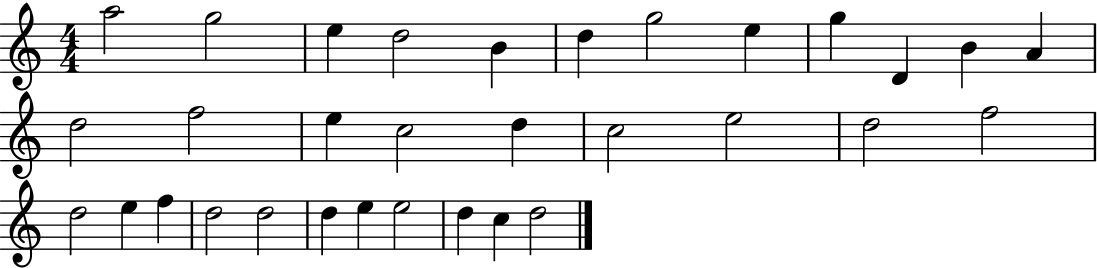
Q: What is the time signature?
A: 4/4